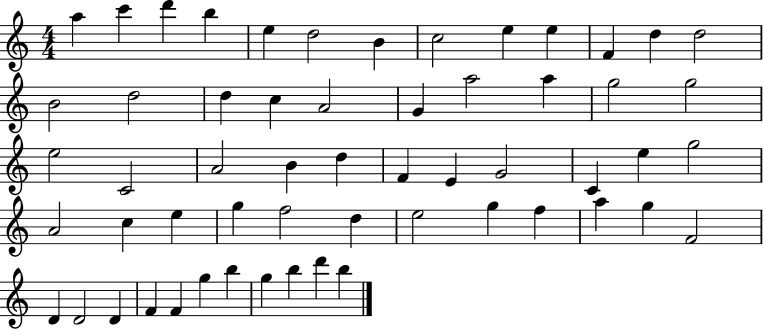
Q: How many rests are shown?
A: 0